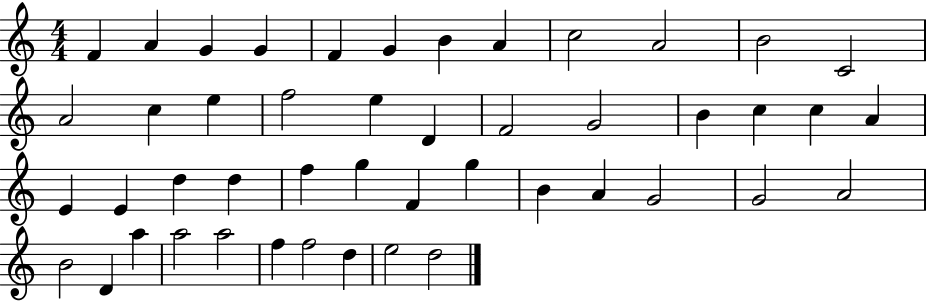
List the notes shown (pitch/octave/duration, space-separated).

F4/q A4/q G4/q G4/q F4/q G4/q B4/q A4/q C5/h A4/h B4/h C4/h A4/h C5/q E5/q F5/h E5/q D4/q F4/h G4/h B4/q C5/q C5/q A4/q E4/q E4/q D5/q D5/q F5/q G5/q F4/q G5/q B4/q A4/q G4/h G4/h A4/h B4/h D4/q A5/q A5/h A5/h F5/q F5/h D5/q E5/h D5/h